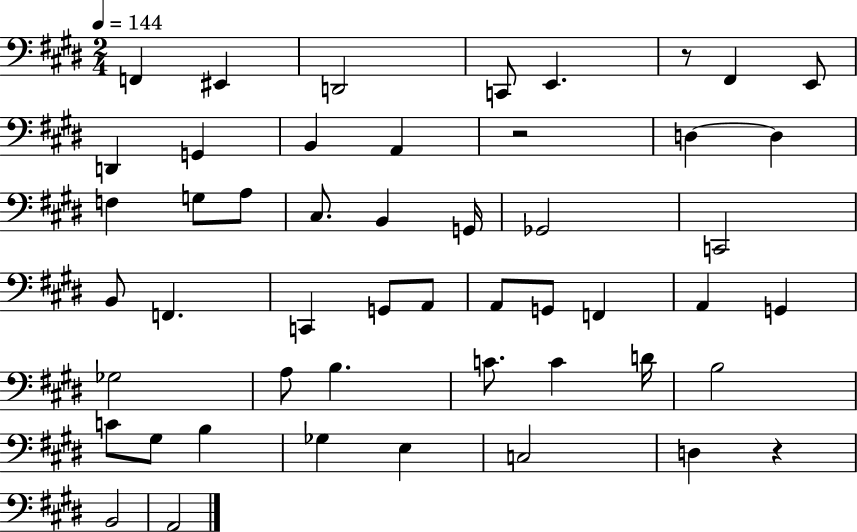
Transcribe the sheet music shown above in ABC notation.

X:1
T:
M:2/4
L:1/8
Q:1/4=144
K:E clef=bass
=F,,2 ^E,,2 | =D,,4 | =C,, E,,3 | z F,,2 E,, |
=D,,2 =G,,2 | B,,2 A,,2 | z4 | =D,2- =D,2 |
=F,2 =G, A, | C,3/2 B,,2 =G,,/2 | _G,,4 | =C,,4 |
B,, =F,,3 | =C,,2 =G,, A,, | A,, =G,, =F,,2 | A,,2 =G,,2 |
_G,4 | A, B,3 | =C3/2 =C2 =D/2 | B,4 |
=C G, B,2 | _G,2 E,2 | =C,4 | =D,2 z2 |
B,,4 | A,,4 |]